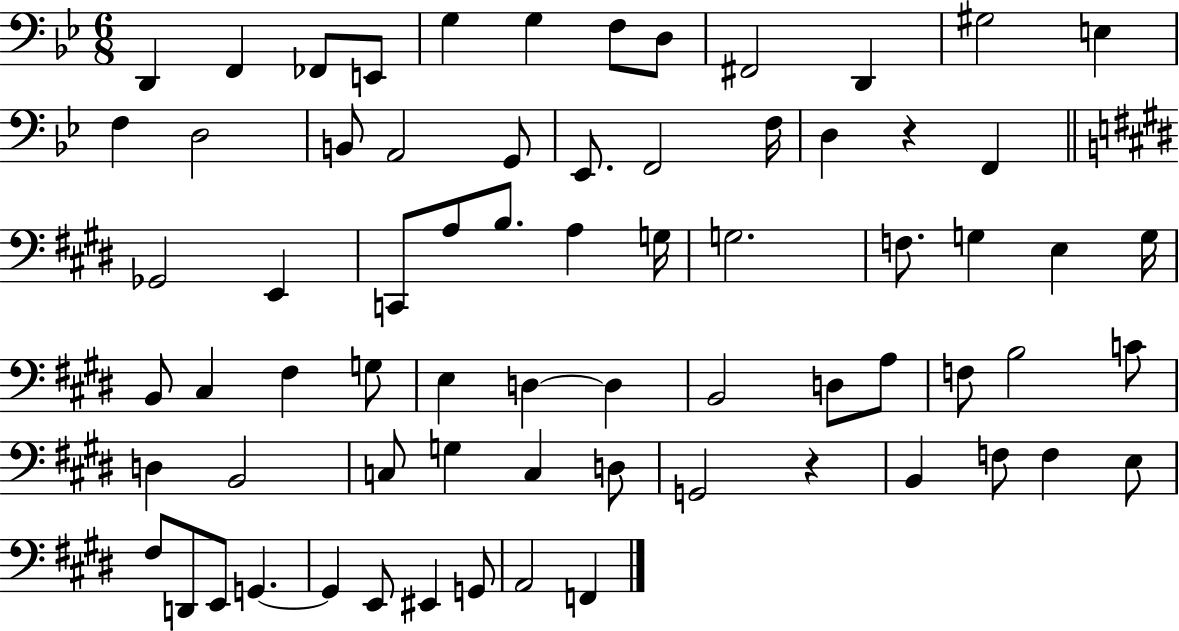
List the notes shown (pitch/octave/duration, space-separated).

D2/q F2/q Fb2/e E2/e G3/q G3/q F3/e D3/e F#2/h D2/q G#3/h E3/q F3/q D3/h B2/e A2/h G2/e Eb2/e. F2/h F3/s D3/q R/q F2/q Gb2/h E2/q C2/e A3/e B3/e. A3/q G3/s G3/h. F3/e. G3/q E3/q G3/s B2/e C#3/q F#3/q G3/e E3/q D3/q D3/q B2/h D3/e A3/e F3/e B3/h C4/e D3/q B2/h C3/e G3/q C3/q D3/e G2/h R/q B2/q F3/e F3/q E3/e F#3/e D2/e E2/e G2/q. G2/q E2/e E#2/q G2/e A2/h F2/q